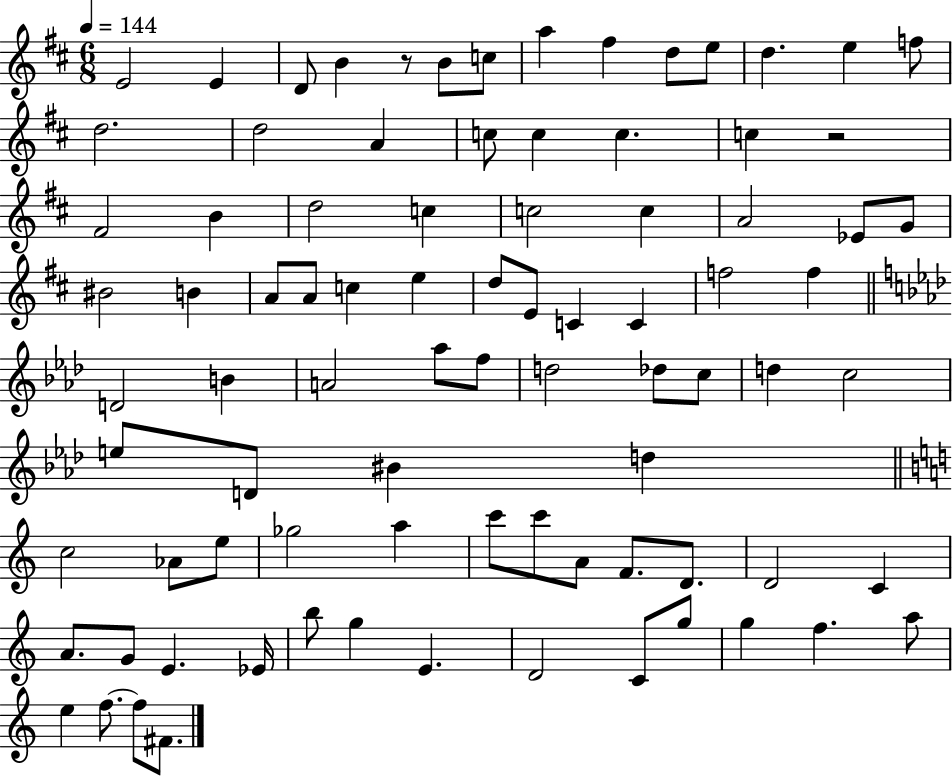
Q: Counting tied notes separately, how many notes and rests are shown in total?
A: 86